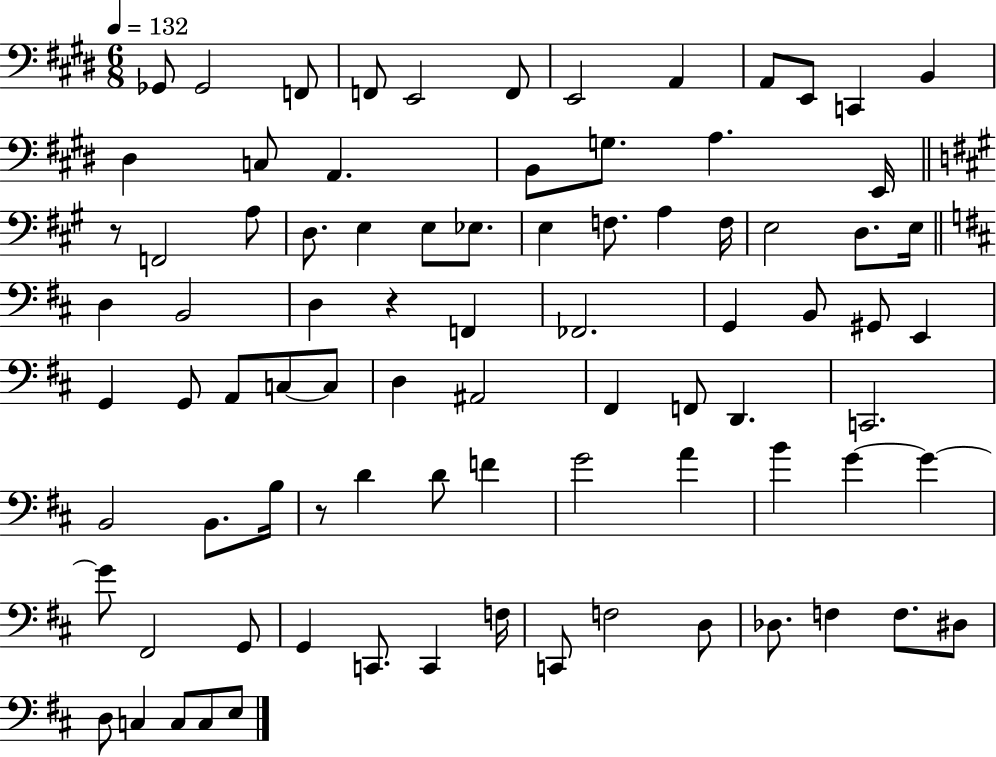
{
  \clef bass
  \numericTimeSignature
  \time 6/8
  \key e \major
  \tempo 4 = 132
  ges,8 ges,2 f,8 | f,8 e,2 f,8 | e,2 a,4 | a,8 e,8 c,4 b,4 | \break dis4 c8 a,4. | b,8 g8. a4. e,16 | \bar "||" \break \key a \major r8 f,2 a8 | d8. e4 e8 ees8. | e4 f8. a4 f16 | e2 d8. e16 | \break \bar "||" \break \key d \major d4 b,2 | d4 r4 f,4 | fes,2. | g,4 b,8 gis,8 e,4 | \break g,4 g,8 a,8 c8~ c8 | d4 ais,2 | fis,4 f,8 d,4. | c,2. | \break b,2 b,8. b16 | r8 d'4 d'8 f'4 | g'2 a'4 | b'4 g'4~ g'4~ | \break g'8 fis,2 g,8 | g,4 c,8. c,4 f16 | c,8 f2 d8 | des8. f4 f8. dis8 | \break d8 c4 c8 c8 e8 | \bar "|."
}